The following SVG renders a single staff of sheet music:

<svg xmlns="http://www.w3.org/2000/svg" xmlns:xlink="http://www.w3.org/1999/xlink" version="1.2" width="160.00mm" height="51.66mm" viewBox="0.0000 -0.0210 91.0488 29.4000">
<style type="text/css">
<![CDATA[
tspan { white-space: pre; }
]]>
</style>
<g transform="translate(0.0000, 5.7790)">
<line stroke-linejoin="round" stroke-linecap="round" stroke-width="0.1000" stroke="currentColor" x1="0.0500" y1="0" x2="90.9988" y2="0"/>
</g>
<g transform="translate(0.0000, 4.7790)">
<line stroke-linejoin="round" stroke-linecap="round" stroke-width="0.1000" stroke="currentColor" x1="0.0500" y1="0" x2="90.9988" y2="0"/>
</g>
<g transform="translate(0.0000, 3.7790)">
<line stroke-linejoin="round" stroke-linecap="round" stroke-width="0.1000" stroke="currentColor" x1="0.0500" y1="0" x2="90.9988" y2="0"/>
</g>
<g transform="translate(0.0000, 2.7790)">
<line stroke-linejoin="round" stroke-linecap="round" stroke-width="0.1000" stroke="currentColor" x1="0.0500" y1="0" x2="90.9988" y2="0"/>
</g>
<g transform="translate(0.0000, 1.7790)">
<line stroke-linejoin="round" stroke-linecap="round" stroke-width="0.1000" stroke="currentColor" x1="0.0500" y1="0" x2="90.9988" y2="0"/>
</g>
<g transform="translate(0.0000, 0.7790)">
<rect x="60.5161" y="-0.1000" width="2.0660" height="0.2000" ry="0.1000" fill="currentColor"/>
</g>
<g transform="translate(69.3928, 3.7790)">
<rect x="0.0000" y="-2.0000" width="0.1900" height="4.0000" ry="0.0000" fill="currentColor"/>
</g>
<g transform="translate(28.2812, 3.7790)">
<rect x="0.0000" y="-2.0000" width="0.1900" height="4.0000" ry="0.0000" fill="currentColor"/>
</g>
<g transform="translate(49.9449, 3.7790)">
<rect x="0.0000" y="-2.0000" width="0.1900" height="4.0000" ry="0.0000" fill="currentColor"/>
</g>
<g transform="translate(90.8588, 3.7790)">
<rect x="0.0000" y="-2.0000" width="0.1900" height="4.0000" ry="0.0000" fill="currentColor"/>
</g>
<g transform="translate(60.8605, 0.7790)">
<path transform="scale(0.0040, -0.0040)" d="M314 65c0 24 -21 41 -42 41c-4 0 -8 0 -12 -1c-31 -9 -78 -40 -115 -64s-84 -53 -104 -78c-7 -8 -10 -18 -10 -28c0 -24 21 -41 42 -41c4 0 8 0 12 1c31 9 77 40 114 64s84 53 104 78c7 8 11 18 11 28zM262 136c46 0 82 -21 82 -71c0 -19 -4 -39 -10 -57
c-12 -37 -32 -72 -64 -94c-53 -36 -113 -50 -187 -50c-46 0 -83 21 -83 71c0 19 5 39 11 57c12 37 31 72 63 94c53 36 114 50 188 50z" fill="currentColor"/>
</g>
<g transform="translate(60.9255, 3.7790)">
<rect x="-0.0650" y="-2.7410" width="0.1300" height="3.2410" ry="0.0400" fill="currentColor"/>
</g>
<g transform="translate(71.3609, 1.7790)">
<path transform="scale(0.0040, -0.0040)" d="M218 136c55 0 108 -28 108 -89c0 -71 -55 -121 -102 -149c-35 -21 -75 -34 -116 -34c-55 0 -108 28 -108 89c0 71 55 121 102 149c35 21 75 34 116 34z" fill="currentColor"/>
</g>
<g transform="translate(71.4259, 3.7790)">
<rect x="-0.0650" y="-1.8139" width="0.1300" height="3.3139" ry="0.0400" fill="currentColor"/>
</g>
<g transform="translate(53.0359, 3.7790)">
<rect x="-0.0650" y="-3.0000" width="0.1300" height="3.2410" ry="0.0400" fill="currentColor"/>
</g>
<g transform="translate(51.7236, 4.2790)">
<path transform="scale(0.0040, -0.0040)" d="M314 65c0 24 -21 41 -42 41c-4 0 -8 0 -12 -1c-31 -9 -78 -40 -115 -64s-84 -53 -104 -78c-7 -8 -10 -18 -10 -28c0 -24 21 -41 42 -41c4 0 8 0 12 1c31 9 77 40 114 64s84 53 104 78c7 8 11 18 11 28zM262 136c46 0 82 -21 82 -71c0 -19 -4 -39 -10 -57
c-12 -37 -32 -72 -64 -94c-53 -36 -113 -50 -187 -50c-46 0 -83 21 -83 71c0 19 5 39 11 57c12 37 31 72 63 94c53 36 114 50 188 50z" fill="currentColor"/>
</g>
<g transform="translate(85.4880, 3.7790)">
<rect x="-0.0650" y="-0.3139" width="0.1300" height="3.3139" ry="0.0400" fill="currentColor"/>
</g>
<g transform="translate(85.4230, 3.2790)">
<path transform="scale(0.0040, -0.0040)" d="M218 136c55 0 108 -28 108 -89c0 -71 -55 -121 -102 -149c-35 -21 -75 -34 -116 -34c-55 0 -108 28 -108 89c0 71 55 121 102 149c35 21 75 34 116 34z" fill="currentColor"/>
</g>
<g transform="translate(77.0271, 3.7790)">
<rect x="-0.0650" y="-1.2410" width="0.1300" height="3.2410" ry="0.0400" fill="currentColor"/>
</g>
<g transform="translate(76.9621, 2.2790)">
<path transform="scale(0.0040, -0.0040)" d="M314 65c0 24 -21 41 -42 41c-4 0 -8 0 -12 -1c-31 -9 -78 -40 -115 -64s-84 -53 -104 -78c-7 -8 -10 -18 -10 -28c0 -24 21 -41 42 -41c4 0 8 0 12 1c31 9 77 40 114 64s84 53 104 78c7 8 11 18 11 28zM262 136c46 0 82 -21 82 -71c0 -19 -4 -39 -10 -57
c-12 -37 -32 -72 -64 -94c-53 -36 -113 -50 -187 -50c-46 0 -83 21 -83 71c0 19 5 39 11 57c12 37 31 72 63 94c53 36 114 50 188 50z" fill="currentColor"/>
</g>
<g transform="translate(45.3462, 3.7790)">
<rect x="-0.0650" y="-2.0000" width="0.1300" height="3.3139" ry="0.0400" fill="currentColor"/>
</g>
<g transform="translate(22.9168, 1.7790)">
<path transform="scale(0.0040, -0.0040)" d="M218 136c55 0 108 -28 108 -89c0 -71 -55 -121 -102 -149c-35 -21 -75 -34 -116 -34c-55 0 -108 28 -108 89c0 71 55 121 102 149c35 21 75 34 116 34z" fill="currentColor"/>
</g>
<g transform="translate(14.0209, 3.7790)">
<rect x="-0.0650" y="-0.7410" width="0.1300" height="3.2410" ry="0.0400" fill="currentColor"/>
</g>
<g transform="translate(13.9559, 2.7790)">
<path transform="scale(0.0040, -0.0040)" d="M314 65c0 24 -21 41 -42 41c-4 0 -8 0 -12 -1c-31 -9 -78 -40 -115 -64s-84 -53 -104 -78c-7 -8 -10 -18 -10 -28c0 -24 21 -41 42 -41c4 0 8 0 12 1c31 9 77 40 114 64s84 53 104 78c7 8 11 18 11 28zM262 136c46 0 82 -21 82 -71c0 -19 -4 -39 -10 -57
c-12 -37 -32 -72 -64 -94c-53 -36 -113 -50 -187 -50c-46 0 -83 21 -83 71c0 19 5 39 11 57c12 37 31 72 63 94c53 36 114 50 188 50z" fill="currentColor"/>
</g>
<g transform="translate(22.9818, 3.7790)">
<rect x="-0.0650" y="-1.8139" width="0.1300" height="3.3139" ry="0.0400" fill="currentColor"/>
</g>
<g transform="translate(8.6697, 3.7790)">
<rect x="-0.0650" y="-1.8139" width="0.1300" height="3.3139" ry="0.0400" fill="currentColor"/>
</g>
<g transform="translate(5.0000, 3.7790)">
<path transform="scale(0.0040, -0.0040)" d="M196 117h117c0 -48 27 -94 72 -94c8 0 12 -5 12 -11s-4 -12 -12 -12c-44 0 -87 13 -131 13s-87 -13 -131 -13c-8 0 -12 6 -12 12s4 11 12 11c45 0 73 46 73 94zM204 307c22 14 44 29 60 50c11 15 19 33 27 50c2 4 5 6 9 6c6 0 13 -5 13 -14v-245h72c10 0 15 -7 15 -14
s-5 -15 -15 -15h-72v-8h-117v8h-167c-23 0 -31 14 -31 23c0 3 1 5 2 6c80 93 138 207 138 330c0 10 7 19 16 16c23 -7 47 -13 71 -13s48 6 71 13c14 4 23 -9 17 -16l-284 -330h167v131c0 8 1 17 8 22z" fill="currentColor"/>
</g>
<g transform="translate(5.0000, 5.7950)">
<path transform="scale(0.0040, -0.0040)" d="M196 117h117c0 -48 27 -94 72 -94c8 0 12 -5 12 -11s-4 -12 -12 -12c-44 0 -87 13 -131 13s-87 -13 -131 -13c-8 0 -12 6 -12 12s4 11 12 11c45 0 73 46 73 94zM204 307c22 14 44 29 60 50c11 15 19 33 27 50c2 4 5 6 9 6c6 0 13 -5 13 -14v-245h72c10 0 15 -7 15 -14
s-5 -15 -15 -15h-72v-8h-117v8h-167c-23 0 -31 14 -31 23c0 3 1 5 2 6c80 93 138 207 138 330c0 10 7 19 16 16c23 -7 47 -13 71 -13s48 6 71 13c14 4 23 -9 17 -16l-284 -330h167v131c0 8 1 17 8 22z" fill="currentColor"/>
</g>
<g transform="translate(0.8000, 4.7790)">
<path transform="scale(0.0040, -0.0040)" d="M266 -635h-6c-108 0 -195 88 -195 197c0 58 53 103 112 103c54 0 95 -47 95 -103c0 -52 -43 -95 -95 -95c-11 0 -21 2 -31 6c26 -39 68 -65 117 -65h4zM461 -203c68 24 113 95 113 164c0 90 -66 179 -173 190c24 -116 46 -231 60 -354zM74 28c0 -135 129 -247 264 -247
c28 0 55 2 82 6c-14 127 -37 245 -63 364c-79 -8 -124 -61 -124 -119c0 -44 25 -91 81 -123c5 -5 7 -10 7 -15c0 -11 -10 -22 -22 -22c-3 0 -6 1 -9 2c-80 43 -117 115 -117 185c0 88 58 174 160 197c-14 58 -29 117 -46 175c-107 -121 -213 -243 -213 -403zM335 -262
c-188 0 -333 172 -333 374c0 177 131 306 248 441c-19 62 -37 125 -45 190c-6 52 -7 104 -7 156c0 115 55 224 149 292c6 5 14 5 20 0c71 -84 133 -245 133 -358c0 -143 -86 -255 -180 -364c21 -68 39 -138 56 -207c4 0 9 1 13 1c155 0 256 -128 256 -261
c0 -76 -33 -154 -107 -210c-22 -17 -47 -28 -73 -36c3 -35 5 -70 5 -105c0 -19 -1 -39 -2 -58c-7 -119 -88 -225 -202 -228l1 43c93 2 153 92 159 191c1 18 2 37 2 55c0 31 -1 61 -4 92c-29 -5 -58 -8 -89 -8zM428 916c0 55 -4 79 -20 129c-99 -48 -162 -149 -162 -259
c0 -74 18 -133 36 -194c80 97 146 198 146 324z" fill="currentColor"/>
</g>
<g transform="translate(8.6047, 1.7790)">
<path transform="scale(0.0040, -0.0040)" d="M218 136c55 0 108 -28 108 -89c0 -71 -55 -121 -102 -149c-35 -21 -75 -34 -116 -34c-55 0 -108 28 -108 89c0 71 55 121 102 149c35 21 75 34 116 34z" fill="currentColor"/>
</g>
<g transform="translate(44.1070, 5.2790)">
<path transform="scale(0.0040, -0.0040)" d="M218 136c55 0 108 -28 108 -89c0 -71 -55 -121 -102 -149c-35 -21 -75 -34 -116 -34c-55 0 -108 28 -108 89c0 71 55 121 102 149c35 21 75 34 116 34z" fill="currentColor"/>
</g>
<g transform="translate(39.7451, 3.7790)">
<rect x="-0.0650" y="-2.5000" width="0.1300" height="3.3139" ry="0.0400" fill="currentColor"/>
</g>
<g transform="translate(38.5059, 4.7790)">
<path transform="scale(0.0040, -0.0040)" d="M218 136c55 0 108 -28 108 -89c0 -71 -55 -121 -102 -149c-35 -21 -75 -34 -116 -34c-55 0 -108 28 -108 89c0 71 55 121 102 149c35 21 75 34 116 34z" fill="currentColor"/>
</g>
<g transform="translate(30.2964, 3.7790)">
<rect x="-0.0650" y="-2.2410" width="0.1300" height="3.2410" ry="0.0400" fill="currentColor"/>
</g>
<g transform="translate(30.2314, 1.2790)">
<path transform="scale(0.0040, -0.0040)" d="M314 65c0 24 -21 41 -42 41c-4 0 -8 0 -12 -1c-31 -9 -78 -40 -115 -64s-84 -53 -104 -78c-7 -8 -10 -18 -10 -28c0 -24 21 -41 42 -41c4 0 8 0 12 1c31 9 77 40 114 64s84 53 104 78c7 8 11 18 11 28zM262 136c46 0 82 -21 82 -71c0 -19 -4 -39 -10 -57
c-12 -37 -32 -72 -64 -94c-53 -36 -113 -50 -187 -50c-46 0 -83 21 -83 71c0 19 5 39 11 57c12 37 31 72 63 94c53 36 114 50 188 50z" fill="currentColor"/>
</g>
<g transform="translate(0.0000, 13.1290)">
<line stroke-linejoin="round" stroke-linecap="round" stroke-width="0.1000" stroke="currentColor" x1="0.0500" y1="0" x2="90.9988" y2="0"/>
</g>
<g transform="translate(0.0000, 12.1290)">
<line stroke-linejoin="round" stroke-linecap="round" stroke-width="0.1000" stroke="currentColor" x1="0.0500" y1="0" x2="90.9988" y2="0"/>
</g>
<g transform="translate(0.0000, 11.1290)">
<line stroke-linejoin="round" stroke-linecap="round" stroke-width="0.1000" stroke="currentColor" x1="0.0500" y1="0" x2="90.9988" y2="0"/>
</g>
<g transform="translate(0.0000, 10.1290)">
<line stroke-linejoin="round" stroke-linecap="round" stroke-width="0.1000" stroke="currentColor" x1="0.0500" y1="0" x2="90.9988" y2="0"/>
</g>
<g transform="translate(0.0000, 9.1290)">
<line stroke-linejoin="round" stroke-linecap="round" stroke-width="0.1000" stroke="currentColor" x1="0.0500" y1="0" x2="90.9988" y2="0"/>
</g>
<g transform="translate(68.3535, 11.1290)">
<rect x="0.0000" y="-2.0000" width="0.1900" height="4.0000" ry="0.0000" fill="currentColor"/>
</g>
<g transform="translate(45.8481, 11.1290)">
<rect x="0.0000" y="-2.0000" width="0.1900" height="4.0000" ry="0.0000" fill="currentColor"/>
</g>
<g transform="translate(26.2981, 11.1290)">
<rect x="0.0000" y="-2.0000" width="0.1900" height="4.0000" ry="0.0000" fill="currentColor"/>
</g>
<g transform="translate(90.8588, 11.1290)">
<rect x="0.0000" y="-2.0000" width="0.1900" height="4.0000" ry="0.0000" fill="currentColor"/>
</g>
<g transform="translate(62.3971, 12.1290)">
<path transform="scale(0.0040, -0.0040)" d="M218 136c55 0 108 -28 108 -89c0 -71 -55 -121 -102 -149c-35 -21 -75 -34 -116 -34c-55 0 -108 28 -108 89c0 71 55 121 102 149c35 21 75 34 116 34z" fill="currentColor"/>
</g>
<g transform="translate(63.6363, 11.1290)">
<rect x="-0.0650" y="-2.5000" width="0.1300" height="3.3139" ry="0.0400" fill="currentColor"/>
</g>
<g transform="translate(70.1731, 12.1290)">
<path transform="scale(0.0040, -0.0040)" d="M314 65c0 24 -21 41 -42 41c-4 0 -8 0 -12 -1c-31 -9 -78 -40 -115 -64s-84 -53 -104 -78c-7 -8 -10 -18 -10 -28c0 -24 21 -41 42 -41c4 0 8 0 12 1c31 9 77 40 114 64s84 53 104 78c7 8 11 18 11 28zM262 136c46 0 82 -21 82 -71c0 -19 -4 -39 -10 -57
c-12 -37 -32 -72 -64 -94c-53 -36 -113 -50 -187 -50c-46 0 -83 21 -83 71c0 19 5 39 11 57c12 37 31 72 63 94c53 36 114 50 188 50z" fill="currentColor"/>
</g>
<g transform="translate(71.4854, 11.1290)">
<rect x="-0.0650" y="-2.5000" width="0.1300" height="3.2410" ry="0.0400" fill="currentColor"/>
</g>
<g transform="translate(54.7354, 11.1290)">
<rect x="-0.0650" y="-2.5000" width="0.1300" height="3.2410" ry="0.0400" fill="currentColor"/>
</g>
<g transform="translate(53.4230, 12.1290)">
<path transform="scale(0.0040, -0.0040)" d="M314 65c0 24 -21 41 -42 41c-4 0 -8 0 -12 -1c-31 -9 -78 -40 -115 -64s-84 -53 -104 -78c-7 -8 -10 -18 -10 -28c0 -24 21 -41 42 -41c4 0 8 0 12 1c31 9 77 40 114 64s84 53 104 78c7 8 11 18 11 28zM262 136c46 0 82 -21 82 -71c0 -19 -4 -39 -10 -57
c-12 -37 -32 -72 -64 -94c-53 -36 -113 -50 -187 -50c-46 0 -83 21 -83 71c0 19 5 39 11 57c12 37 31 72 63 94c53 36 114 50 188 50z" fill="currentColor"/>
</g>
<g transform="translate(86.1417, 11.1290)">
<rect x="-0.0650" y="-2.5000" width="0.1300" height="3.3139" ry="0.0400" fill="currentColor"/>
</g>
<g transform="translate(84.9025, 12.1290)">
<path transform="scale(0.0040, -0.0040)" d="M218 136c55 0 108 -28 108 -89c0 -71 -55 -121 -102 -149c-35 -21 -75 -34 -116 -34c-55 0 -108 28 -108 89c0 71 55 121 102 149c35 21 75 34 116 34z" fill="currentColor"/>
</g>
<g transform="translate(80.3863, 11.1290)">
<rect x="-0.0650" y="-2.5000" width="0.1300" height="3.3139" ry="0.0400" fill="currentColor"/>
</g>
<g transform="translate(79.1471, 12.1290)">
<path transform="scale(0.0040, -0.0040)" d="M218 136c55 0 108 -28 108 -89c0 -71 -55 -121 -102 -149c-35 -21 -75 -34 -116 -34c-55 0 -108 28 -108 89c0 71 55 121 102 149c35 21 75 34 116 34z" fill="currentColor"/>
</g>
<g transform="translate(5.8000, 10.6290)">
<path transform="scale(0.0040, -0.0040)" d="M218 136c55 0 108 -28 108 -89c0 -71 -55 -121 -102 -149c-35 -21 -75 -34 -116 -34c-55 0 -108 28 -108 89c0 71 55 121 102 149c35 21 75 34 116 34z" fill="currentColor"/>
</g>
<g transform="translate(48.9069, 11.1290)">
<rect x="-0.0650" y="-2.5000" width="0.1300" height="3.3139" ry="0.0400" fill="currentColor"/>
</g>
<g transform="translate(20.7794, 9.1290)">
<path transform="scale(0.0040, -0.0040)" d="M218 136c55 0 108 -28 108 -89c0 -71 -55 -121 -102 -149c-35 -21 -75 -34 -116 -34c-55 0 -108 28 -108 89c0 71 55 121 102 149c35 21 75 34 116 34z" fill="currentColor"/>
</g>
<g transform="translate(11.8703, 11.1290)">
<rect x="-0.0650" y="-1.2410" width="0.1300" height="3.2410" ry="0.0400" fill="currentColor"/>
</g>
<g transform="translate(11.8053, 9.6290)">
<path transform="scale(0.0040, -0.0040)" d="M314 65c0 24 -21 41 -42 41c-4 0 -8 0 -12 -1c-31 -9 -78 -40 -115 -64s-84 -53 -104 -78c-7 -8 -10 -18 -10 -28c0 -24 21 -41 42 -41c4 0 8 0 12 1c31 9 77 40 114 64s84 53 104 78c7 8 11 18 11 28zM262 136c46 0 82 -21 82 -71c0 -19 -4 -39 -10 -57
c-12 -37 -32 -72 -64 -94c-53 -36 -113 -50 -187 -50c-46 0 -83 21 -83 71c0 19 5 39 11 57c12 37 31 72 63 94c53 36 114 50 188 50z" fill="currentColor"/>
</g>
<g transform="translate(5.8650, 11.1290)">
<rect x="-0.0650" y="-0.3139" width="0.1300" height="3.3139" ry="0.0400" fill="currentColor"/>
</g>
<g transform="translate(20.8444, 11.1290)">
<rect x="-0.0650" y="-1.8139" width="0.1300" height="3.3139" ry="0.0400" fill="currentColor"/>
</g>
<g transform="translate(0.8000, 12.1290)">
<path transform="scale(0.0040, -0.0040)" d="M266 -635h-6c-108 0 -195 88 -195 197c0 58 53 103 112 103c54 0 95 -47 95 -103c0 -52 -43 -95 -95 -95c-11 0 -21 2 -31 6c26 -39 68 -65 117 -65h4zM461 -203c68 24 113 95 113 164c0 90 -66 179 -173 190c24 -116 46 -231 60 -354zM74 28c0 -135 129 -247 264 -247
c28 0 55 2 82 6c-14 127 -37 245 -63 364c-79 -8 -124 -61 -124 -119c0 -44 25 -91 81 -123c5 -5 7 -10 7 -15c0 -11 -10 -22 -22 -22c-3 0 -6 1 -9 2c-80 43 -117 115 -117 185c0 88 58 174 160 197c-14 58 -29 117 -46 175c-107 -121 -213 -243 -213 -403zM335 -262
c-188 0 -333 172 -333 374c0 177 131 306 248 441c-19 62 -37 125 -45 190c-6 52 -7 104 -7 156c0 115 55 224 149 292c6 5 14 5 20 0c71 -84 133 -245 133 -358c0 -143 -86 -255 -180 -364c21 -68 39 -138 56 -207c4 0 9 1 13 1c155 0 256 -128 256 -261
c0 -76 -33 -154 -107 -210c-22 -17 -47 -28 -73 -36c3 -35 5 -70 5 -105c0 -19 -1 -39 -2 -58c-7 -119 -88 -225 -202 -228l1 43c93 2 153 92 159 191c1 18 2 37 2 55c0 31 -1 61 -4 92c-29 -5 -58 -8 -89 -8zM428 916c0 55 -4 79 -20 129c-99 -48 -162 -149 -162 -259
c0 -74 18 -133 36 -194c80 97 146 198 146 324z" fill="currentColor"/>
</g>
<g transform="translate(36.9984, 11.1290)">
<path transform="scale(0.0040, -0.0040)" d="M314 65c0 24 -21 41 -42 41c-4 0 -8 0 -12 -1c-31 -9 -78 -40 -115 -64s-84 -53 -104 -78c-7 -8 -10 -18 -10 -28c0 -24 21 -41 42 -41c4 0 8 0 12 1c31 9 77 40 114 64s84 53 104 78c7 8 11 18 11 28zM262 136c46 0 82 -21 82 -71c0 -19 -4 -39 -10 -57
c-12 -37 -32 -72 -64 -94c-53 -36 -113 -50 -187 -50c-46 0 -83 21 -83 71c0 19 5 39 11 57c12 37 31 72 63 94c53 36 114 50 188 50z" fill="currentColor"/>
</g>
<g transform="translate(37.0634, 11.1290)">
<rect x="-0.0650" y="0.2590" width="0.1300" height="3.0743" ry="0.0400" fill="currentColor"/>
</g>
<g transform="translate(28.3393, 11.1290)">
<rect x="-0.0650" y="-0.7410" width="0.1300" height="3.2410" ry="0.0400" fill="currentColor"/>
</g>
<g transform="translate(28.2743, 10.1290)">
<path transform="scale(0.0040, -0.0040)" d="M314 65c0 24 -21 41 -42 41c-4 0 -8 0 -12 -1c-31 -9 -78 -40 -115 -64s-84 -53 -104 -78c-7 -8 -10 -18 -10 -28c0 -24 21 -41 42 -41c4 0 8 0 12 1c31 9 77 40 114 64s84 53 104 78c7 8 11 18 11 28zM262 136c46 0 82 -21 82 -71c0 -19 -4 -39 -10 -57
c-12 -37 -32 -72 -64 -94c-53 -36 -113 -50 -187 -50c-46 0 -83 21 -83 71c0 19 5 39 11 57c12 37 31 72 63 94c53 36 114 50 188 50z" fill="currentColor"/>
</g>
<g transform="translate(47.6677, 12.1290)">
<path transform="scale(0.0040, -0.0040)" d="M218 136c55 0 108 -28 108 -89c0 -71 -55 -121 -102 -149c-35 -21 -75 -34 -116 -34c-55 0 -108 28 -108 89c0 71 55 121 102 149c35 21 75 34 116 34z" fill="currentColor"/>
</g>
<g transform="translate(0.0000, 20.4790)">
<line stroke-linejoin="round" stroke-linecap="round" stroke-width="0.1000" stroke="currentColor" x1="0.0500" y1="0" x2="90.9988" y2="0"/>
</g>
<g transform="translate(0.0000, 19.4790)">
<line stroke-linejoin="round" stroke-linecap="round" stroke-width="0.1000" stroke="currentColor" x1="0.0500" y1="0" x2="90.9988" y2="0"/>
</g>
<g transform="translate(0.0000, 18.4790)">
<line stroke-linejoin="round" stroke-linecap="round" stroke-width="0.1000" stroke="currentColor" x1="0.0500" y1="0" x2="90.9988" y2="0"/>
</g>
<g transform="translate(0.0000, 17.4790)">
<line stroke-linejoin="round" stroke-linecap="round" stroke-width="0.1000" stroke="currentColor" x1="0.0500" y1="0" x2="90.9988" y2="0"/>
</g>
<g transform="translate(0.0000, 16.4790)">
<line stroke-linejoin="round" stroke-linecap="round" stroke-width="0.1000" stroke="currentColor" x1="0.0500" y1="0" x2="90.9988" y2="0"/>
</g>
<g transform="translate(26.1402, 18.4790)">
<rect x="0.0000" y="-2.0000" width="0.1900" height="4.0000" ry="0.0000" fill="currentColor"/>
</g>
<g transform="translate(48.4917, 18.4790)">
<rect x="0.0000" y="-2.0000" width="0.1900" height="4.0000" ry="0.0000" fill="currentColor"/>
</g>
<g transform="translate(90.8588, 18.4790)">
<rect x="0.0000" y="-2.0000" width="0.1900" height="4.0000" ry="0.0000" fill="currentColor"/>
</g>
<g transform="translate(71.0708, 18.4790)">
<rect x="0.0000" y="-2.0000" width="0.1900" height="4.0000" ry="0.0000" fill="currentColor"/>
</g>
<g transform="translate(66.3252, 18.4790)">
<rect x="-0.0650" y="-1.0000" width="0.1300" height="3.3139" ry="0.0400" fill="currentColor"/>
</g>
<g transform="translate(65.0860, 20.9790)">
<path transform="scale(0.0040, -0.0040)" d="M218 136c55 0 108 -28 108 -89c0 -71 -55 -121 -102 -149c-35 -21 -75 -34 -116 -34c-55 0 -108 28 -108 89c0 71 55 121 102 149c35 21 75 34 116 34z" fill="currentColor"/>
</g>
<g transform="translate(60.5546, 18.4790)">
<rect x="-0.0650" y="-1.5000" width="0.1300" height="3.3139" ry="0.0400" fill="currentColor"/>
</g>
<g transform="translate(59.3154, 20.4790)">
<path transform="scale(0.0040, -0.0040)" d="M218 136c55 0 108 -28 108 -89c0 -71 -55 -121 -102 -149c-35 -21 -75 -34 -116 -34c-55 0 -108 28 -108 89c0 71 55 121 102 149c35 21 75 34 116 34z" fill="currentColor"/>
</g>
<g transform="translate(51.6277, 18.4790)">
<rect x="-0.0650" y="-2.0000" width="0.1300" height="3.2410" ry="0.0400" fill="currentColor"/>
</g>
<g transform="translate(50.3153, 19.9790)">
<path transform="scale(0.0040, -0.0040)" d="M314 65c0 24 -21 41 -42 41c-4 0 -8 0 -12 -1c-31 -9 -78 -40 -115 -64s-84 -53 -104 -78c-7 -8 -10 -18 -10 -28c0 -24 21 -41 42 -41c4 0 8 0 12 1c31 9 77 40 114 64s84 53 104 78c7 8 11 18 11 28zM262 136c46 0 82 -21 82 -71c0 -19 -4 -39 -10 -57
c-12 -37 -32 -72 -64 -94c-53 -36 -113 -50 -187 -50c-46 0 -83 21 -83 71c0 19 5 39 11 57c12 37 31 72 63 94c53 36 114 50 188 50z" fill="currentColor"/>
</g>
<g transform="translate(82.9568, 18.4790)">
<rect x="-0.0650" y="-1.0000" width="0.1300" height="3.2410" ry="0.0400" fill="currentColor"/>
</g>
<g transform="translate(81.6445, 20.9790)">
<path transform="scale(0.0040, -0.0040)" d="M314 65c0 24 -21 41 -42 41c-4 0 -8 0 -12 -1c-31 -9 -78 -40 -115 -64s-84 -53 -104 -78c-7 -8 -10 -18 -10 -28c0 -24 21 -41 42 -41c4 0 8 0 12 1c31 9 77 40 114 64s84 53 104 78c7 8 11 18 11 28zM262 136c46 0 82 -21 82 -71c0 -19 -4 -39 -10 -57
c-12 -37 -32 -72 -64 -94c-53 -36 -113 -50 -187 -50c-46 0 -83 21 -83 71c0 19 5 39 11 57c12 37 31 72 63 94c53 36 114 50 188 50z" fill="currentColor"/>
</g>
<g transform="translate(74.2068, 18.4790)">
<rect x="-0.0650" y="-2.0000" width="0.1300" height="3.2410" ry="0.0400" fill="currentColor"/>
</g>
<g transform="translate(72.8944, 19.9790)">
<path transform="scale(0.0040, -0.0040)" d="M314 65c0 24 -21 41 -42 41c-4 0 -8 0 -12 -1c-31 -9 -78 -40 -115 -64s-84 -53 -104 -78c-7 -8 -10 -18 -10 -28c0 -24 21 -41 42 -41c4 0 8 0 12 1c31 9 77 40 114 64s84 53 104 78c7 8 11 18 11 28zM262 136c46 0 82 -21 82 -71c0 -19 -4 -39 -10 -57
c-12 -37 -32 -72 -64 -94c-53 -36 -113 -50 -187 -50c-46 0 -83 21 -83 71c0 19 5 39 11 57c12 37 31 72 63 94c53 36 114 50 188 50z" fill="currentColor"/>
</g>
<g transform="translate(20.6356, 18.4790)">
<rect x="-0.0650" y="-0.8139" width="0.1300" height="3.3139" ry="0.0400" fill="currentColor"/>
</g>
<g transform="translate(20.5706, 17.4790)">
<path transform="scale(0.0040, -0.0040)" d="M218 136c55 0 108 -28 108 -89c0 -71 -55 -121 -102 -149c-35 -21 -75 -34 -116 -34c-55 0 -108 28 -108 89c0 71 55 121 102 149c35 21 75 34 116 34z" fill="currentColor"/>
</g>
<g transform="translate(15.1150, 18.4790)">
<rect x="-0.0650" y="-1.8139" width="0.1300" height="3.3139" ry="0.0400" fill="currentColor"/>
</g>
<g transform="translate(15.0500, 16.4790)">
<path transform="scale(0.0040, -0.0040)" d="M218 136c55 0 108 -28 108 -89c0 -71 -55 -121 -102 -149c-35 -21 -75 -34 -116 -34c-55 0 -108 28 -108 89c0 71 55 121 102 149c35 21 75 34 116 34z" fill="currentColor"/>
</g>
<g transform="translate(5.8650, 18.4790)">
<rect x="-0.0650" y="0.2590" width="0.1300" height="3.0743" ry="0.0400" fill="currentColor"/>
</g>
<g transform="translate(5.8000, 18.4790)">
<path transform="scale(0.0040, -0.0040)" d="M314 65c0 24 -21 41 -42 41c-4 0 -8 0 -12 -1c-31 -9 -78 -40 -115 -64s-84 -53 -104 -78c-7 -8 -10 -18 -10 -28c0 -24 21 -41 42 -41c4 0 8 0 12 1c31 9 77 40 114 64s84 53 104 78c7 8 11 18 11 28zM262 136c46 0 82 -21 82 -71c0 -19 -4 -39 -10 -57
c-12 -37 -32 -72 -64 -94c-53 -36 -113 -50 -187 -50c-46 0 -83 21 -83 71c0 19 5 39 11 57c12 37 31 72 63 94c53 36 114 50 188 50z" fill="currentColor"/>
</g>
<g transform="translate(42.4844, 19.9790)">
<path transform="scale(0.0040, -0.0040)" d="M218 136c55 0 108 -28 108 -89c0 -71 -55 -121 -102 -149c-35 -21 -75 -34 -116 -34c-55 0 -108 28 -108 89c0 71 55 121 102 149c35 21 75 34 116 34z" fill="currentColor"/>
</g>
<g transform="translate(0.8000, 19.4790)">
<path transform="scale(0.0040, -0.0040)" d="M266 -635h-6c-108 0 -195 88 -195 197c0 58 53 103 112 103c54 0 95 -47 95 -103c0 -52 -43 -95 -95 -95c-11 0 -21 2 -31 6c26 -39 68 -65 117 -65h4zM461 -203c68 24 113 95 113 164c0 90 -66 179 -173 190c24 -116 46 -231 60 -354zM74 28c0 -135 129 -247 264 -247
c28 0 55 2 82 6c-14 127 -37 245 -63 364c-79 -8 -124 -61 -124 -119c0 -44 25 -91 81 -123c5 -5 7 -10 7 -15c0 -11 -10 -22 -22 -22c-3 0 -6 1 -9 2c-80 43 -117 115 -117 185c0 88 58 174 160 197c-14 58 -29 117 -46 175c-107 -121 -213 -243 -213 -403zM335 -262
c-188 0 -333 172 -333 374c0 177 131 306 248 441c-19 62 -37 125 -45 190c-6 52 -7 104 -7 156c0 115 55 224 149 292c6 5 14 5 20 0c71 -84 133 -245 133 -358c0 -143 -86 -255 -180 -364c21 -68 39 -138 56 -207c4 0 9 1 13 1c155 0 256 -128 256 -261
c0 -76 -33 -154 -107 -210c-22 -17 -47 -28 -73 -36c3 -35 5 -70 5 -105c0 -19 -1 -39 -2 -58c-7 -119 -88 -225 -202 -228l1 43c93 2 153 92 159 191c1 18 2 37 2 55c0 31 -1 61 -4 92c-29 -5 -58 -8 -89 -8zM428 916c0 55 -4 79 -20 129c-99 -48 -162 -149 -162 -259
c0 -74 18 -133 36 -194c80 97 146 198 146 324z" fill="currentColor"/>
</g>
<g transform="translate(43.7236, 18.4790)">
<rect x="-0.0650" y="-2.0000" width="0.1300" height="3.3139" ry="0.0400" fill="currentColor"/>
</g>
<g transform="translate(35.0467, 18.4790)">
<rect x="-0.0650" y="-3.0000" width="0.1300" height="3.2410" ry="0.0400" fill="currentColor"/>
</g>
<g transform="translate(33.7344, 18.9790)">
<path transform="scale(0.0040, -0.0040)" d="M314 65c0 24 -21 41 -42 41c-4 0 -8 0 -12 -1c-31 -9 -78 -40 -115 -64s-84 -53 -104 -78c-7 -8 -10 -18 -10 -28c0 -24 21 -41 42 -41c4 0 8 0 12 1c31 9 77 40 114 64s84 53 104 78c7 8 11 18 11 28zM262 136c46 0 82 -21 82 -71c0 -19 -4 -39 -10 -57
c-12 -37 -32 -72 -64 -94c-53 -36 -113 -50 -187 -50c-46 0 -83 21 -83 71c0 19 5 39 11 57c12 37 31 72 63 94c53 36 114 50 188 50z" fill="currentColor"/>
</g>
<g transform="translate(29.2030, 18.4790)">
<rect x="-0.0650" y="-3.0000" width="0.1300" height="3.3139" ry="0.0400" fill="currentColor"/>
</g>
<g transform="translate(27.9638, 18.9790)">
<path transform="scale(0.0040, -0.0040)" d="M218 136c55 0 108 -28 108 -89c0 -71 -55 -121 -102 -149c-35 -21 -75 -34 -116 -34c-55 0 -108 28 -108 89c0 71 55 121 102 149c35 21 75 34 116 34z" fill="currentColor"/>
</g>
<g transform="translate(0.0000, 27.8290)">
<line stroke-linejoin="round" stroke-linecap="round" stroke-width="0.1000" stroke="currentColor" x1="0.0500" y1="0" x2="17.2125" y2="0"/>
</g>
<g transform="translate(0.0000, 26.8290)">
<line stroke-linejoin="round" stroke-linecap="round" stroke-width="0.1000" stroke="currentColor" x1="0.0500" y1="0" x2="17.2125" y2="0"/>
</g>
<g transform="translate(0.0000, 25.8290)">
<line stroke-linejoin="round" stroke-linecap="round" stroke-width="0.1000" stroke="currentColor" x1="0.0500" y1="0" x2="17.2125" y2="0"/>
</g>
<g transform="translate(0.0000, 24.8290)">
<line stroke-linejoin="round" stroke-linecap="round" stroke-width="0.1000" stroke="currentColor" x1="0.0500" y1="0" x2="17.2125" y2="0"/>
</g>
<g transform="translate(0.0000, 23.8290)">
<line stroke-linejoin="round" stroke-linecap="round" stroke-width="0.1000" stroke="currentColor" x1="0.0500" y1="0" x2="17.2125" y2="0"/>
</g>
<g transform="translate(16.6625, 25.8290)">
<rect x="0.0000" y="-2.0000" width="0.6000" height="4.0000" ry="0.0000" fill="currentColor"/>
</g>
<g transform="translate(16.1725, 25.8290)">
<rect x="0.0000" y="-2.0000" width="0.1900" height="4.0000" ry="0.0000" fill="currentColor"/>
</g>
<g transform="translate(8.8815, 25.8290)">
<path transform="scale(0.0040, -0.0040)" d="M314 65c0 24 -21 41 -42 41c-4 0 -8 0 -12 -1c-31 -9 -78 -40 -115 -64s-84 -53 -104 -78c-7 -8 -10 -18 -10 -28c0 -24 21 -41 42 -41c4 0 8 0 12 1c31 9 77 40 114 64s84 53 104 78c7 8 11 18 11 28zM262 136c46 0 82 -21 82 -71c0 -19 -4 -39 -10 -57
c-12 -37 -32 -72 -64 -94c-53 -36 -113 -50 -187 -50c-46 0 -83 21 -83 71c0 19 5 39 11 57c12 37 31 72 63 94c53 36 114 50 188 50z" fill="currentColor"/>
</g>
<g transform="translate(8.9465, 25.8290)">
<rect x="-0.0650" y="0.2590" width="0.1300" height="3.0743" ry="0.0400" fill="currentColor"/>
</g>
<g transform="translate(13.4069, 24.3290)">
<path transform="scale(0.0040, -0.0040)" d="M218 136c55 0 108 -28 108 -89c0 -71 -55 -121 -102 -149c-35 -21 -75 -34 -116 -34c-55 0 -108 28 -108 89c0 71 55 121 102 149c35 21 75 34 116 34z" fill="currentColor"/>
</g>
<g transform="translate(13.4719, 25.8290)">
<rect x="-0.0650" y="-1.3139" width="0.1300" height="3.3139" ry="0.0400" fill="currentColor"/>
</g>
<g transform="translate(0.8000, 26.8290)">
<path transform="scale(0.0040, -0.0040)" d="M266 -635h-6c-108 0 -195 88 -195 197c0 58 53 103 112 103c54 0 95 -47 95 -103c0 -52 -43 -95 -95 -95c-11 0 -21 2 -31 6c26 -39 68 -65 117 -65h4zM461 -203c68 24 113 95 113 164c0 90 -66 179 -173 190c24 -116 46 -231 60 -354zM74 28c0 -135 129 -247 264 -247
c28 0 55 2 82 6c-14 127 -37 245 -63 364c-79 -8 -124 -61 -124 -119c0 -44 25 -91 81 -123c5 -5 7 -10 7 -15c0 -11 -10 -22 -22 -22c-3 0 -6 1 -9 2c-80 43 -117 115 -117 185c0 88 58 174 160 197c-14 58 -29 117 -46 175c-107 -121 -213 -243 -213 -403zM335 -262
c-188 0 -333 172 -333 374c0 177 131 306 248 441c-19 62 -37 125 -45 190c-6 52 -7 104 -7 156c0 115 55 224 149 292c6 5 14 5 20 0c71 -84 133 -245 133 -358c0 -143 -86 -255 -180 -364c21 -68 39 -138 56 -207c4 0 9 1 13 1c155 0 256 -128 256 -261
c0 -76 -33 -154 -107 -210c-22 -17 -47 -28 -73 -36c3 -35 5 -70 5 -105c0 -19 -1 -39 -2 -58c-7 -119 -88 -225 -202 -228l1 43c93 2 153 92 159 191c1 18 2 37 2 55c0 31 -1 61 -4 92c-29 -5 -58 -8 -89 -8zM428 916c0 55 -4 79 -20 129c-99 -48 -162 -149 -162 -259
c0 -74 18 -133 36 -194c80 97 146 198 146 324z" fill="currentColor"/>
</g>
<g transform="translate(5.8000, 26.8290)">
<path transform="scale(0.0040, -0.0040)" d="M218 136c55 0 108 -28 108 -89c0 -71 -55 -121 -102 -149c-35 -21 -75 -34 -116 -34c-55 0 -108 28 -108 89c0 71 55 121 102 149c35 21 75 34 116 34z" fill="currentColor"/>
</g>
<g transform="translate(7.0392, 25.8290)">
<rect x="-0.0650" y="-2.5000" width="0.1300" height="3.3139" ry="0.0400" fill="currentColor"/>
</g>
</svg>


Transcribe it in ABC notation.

X:1
T:
M:4/4
L:1/8
K:C
f2 d4 f2 | g4 G2 F2 | A4 a4 | f2 e4 c2 |
c2 e4 f2 | d4 B4 | G2 G4 G2 | G4 G2 G2 |
B4 f2 d2 | A2 A4 F2 | F4 E2 D2 | F4 D4 |
G2 B4 e2 |]